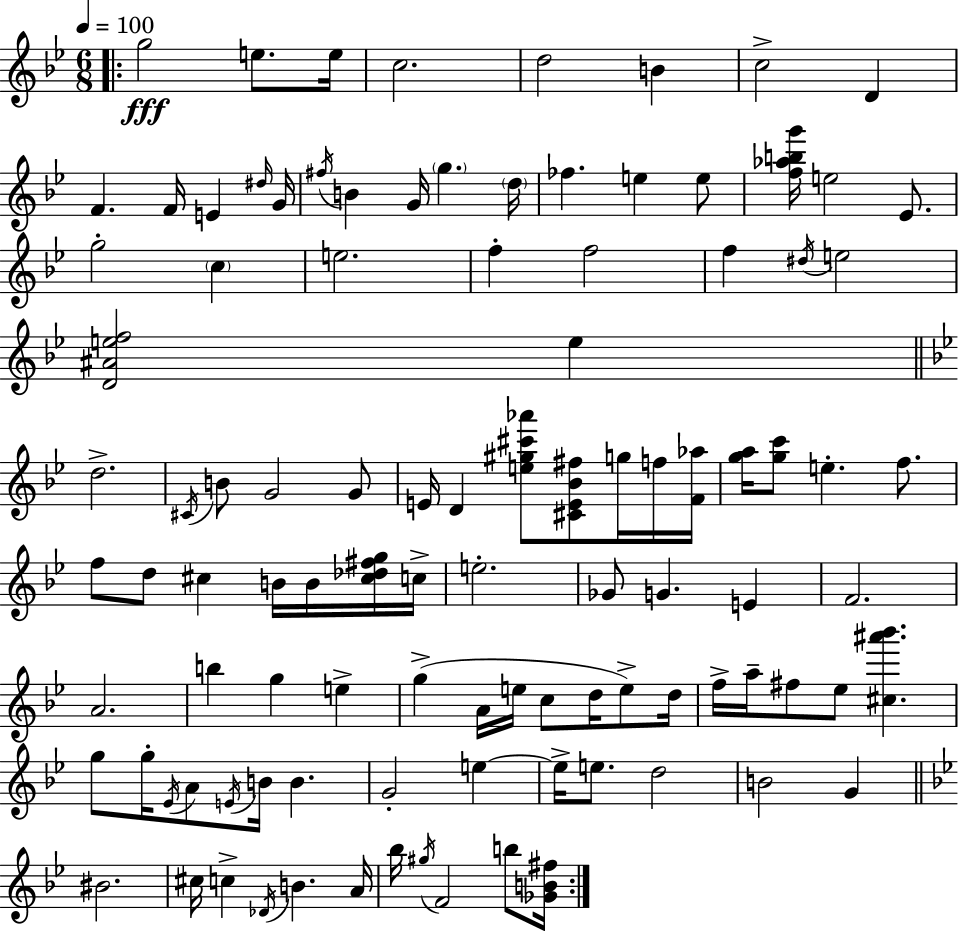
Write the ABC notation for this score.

X:1
T:
M:6/8
L:1/8
Q:1/4=100
K:Bb
|: !fff!g4 =e3/2 =e/2 | c6 | d4 =B2 | !accent!c4 D2 |
F3 F/2 =E2 {^d/2} G/2 | {/^f/2} =B2 G/2 g3 d/2 | _f3 =e2 =e | [f_a=bg']/2 =e4 _E3/2 |
.g4 c2 | =e6 | .f2 f4 | f2 {/^d/2} =e4 |
[D^A=ef]4 =e2 ||
K:Bb
!accent!d6 | {/^C/2} =B G4 G | =E/2 D2 [=e^g^c'_a'] [^C=EB^f] =g/2 =f/2 [=F_a]/2 | [ga]/2 [gc'] .=e3 f3/2 |
f d ^c2 =B/2 =B/2 [^c_d^fg]/2 !accent!=c/2 | .=e6 | _G =G3 =E2 | F6 |
A6 | =b2 g2 !accent!=e2 | (!accent!g2 A/2 =e/2 c d/2 !accent!=e) d/2 | !accent!f/2 !tenuto!a/2 ^f e [^c^a'b']3 |
g .g/2 {/E/2} A {/=E/2} =B/2 =B3 | .G4 =e2- | !accent!=e/2 =e3/2 d4 | =B4 G2 ||
K:Bb
^B6 | ^c/2 !accent!=c2 {/_D/2} =B3 A/2 | b/2 {/^g/2} F4 =b [_G=B^f]/2 :|